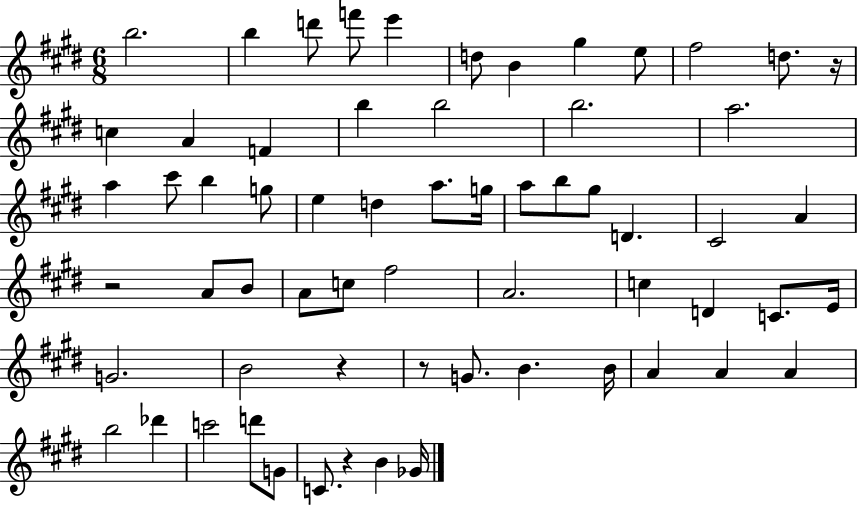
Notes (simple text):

B5/h. B5/q D6/e F6/e E6/q D5/e B4/q G#5/q E5/e F#5/h D5/e. R/s C5/q A4/q F4/q B5/q B5/h B5/h. A5/h. A5/q C#6/e B5/q G5/e E5/q D5/q A5/e. G5/s A5/e B5/e G#5/e D4/q. C#4/h A4/q R/h A4/e B4/e A4/e C5/e F#5/h A4/h. C5/q D4/q C4/e. E4/s G4/h. B4/h R/q R/e G4/e. B4/q. B4/s A4/q A4/q A4/q B5/h Db6/q C6/h D6/e G4/e C4/e. R/q B4/q Gb4/s